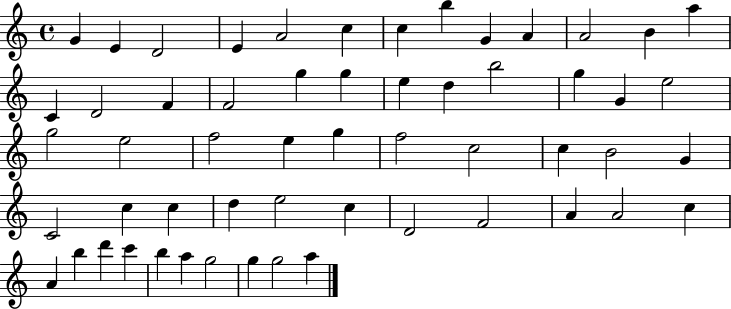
G4/q E4/q D4/h E4/q A4/h C5/q C5/q B5/q G4/q A4/q A4/h B4/q A5/q C4/q D4/h F4/q F4/h G5/q G5/q E5/q D5/q B5/h G5/q G4/q E5/h G5/h E5/h F5/h E5/q G5/q F5/h C5/h C5/q B4/h G4/q C4/h C5/q C5/q D5/q E5/h C5/q D4/h F4/h A4/q A4/h C5/q A4/q B5/q D6/q C6/q B5/q A5/q G5/h G5/q G5/h A5/q